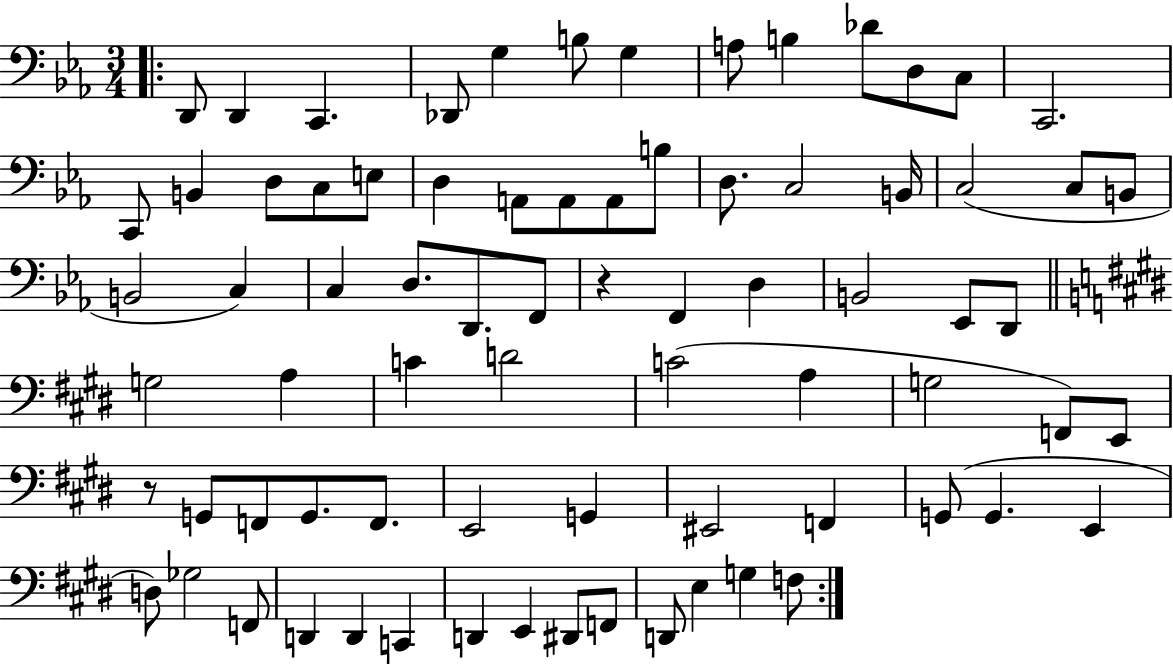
{
  \clef bass
  \numericTimeSignature
  \time 3/4
  \key ees \major
  \repeat volta 2 { \bar ".|:" d,8 d,4 c,4. | des,8 g4 b8 g4 | a8 b4 des'8 d8 c8 | c,2. | \break c,8 b,4 d8 c8 e8 | d4 a,8 a,8 a,8 b8 | d8. c2 b,16 | c2( c8 b,8 | \break b,2 c4) | c4 d8. d,8. f,8 | r4 f,4 d4 | b,2 ees,8 d,8 | \break \bar "||" \break \key e \major g2 a4 | c'4 d'2 | c'2( a4 | g2 f,8) e,8 | \break r8 g,8 f,8 g,8. f,8. | e,2 g,4 | eis,2 f,4 | g,8( g,4. e,4 | \break d8) ges2 f,8 | d,4 d,4 c,4 | d,4 e,4 dis,8 f,8 | d,8 e4 g4 f8 | \break }
}